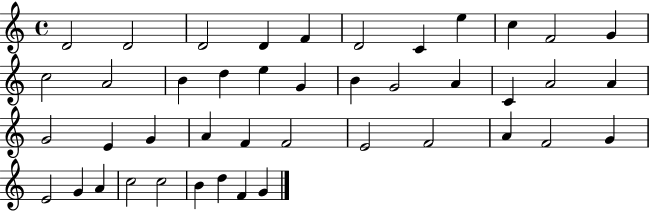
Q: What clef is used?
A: treble